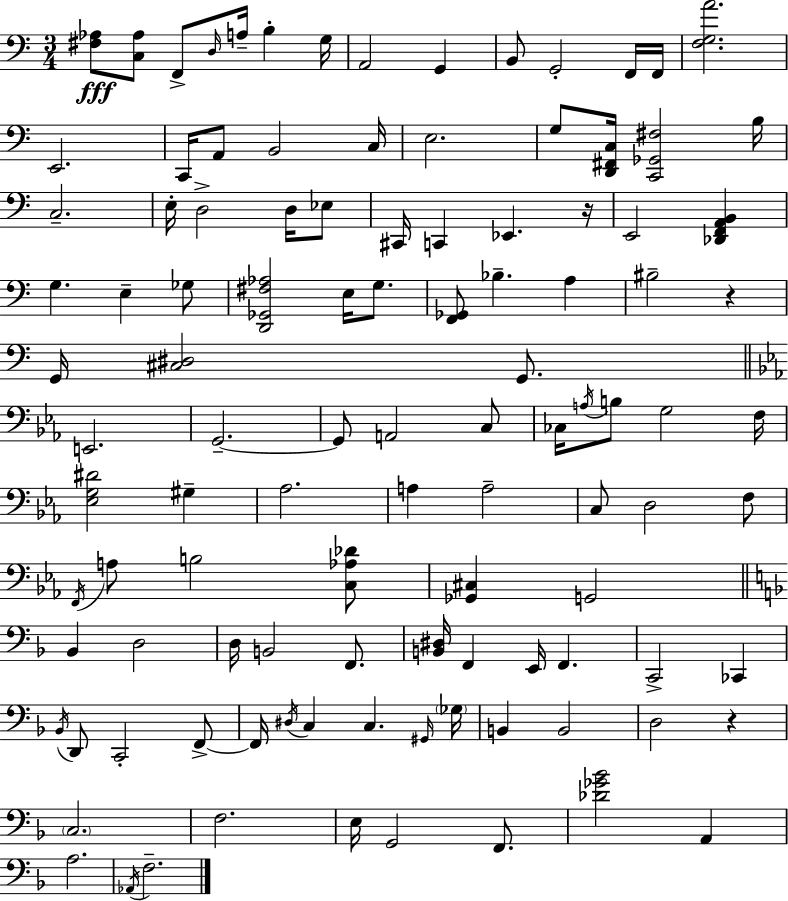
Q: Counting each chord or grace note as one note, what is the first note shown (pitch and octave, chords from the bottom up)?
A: [F#3,Ab3]